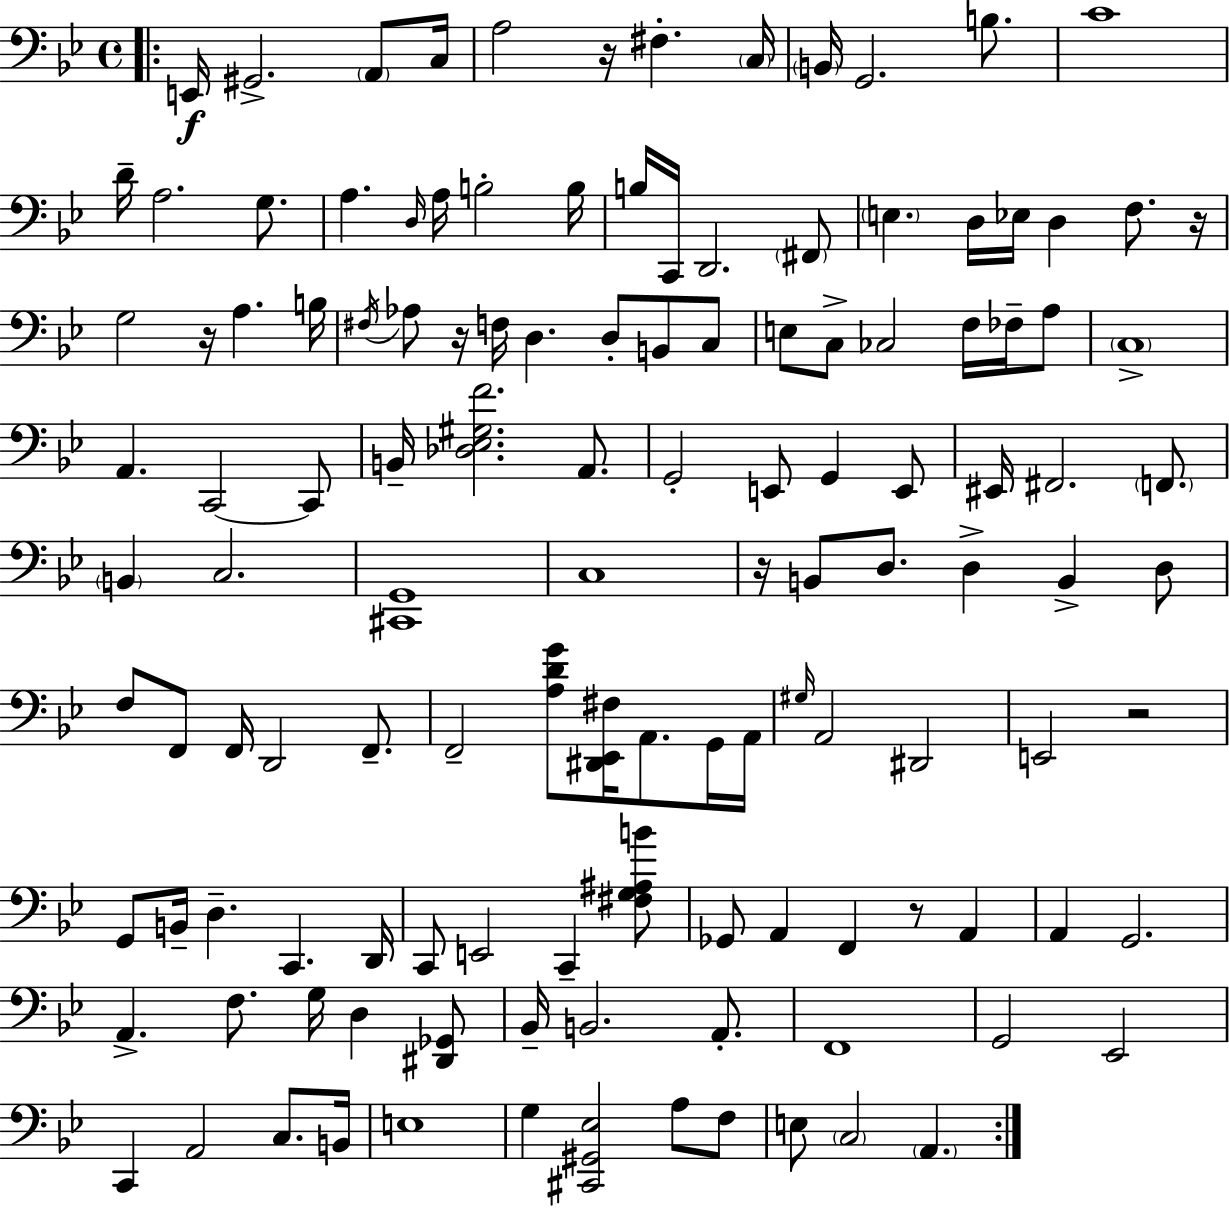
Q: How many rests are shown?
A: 7